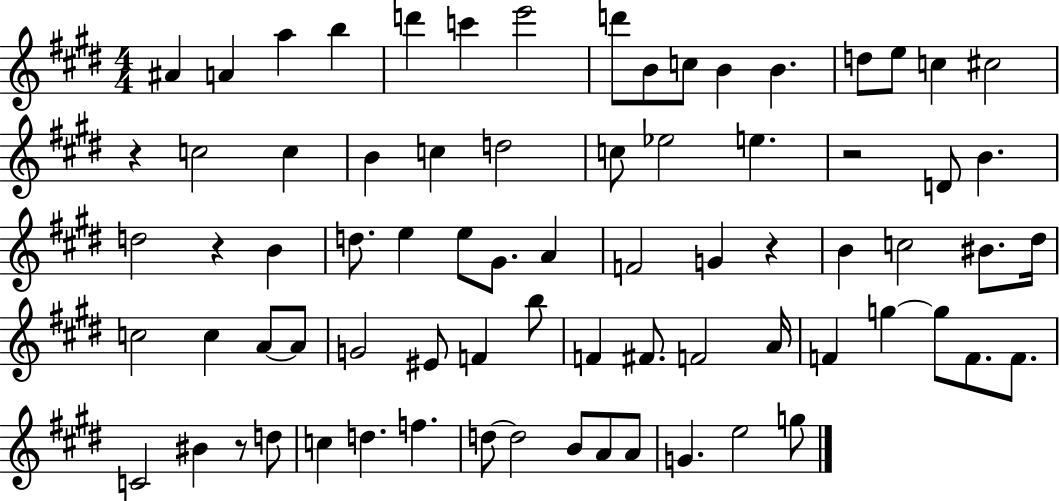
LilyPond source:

{
  \clef treble
  \numericTimeSignature
  \time 4/4
  \key e \major
  ais'4 a'4 a''4 b''4 | d'''4 c'''4 e'''2 | d'''8 b'8 c''8 b'4 b'4. | d''8 e''8 c''4 cis''2 | \break r4 c''2 c''4 | b'4 c''4 d''2 | c''8 ees''2 e''4. | r2 d'8 b'4. | \break d''2 r4 b'4 | d''8. e''4 e''8 gis'8. a'4 | f'2 g'4 r4 | b'4 c''2 bis'8. dis''16 | \break c''2 c''4 a'8~ a'8 | g'2 eis'8 f'4 b''8 | f'4 fis'8. f'2 a'16 | f'4 g''4~ g''8 f'8. f'8. | \break c'2 bis'4 r8 d''8 | c''4 d''4. f''4. | d''8~ d''2 b'8 a'8 a'8 | g'4. e''2 g''8 | \break \bar "|."
}